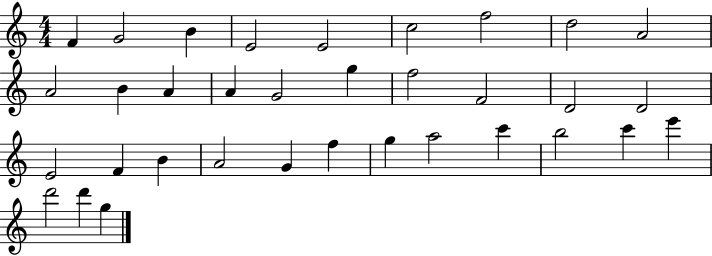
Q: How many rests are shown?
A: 0